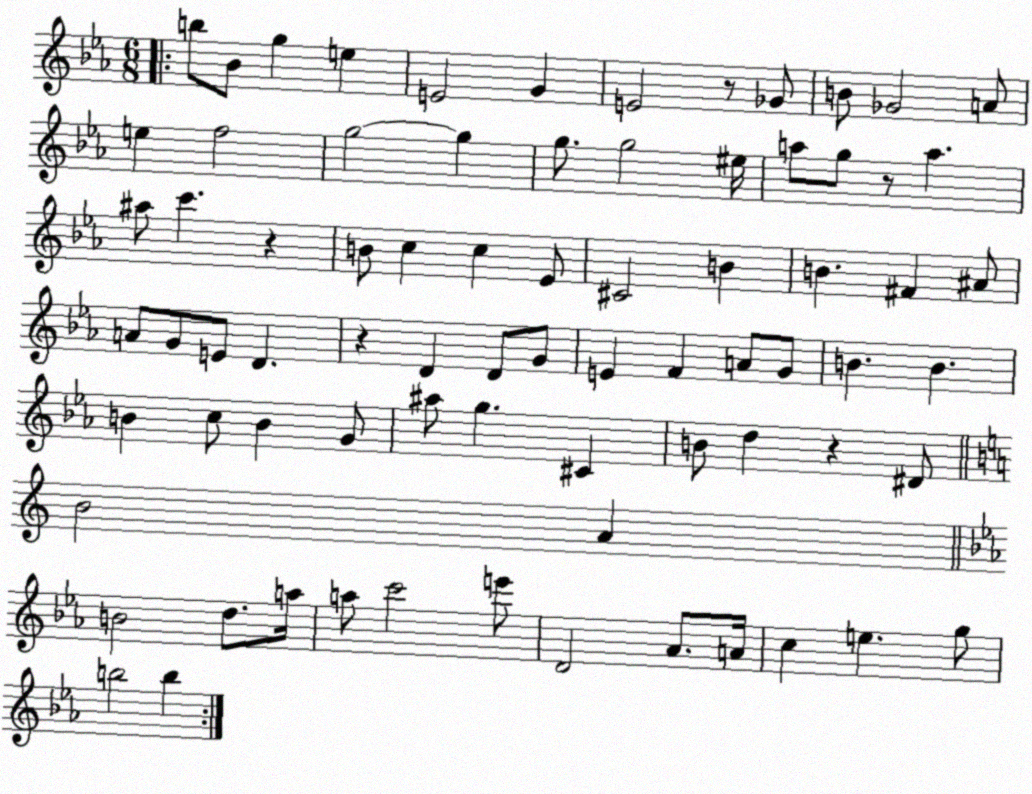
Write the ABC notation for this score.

X:1
T:
M:6/8
L:1/8
K:Eb
|: =b _B g2 =e2 | =E4 G2 | =E4 z _G | =B _G4 =A |
=e2 f4 | g4- g2 | g3/2 g4 ^e/2 | =a g z =a3 |
^a c'3 z2 | =B c2 c2 E | ^C4 =B2 | =B3 ^F2 ^A |
=A G =E D3 | z2 D2 D G | =E2 F2 =A G | =B3 =B3 |
=B2 c =B2 G | ^a g3 ^C2 | =B d2 z2 ^D ||
K:C
B4 A2 ||
K:Eb
=B4 d3/2 =a/2 | =a c'4 =e' | D4 A3/2 =A/2 | c2 =e3 g |
=b4 =b2 :|